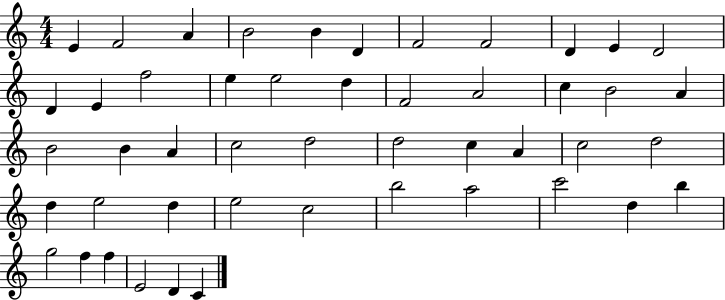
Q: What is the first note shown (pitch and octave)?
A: E4